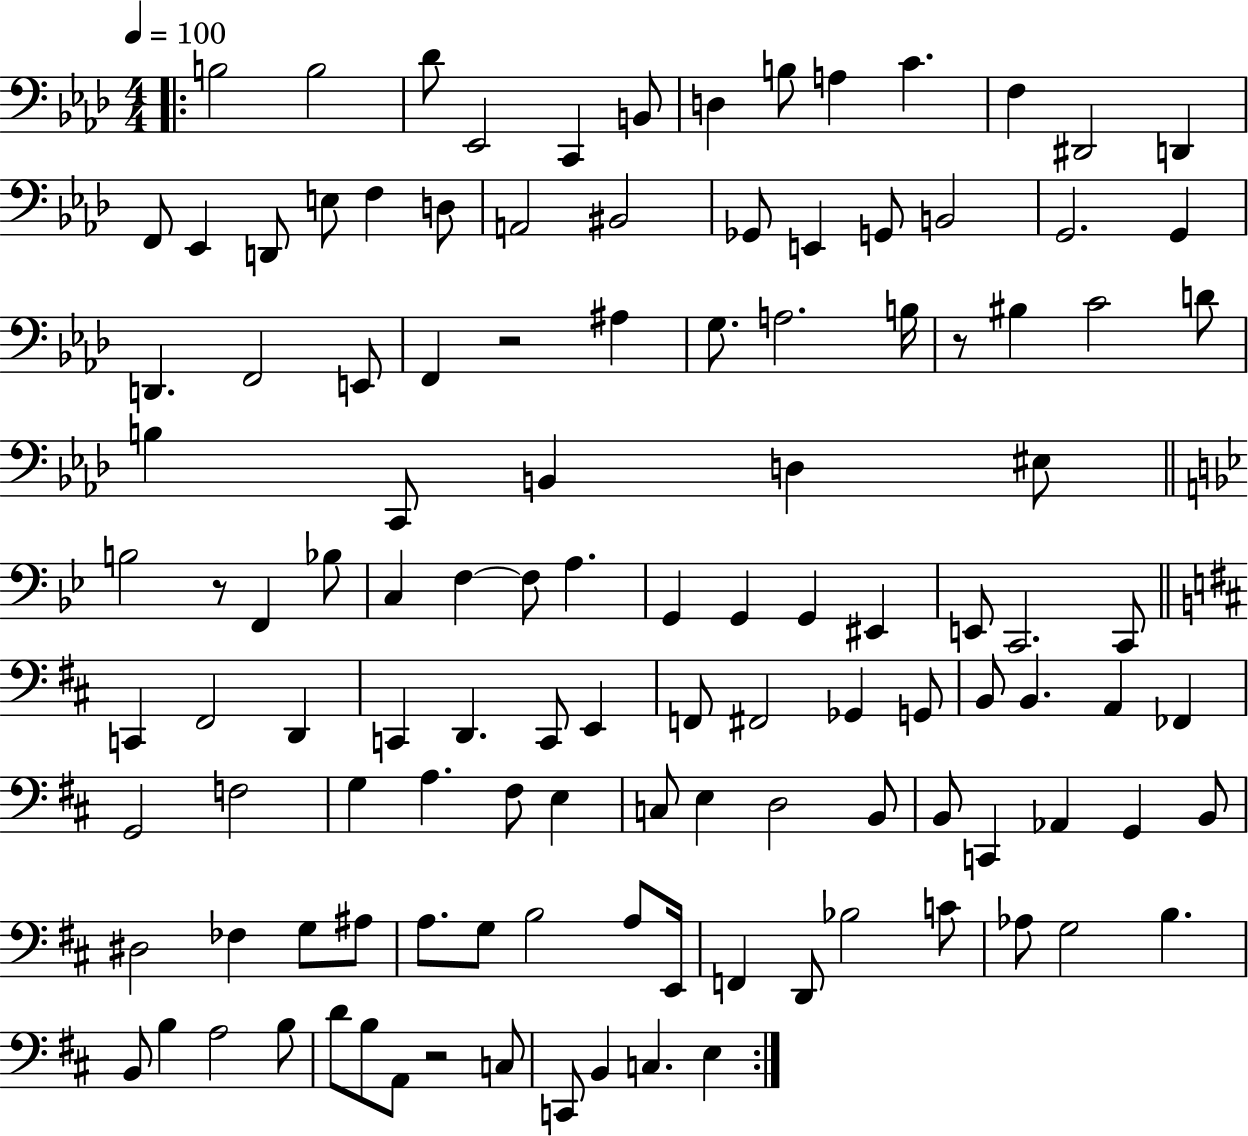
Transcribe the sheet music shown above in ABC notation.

X:1
T:
M:4/4
L:1/8
Q:1/4=100
K:Ab clef=bass
|: =B,4 =B,4 | D E,,4 C,,2 =B,, | =D,2 =B, =A,2 C3 | F,2 ^D,,4 =D,,2 |
F,, E,,2 =D,, =E, F,2 =D, | =A,,4 ^B,,4 | _G,, =E,,2 =G,, =B,,4 | G,,6 G,,2 |
=D,,3 F,,4 =E,, | F,,2 z4 ^A,2 | G,3/2 =A,6 =B,/2 | z ^B,2 C4 =D |
=B,2 C,, =B,,2 =D,2 ^E, ||
K:Bb clef=bass
=B,4 z F,,2 _B, | C,2 F,2- F, A,3 | G,,2 G,,2 G,,2 ^E,,2 | =E,, C,,6 C,, ||
K:D clef=bass
=C,,2 F,,4 D,,2 | =C,,2 D,,3 =C,, E,,2 | =F,, ^F,,4 _G,,2 =G,, | B,, B,,3 A,,2 _F,,2 |
G,,4 =F,4 | G,2 A,3 F, E,2 | =C, E,2 D,4 B,, | B,, =C,,2 _A,,2 G,,2 B,, |
^D,4 _F,2 G, ^A, | A,3/2 G, B,4 A, E,,/2 | =F,,2 D,, _B,4 =C | _A, G,4 B,3 |
B,, B,2 A,4 B, | D B, A,, z4 =C, | =C,, B,,2 =C,3 E,2 :|